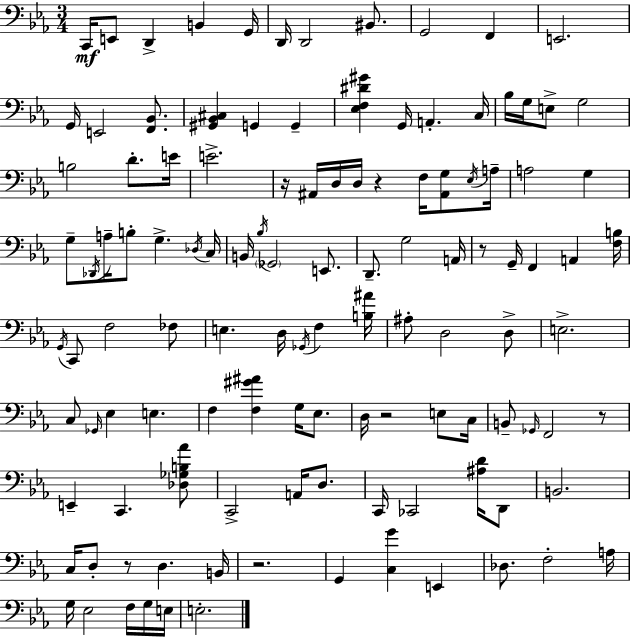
{
  \clef bass
  \numericTimeSignature
  \time 3/4
  \key c \minor
  c,16\mf e,8 d,4-> b,4 g,16 | d,16 d,2 bis,8. | g,2 f,4 | e,2. | \break g,16 e,2 <f, bes,>8. | <gis, bes, cis>4 g,4 g,4-- | <ees f dis' gis'>4 g,16 a,4.-. c16 | bes16 g16 e8-> g2 | \break b2 d'8.-. e'16 | e'2.-> | r16 ais,16 d16 d16 r4 f16 <ais, g>8 \acciaccatura { ees16 } a16-- | a2 g4 | \break g8-- \acciaccatura { des,16 } a16-- b8-. g4.-> \acciaccatura { des16 } c16 | b,16 \acciaccatura { bes16 } \parenthesize ges,2 e,8. | d,8.-- g2 a,16 | r8 g,16-- f,4 a,4 <f b>16 | \break \acciaccatura { g,16 } c,8 f2 fes8 | e4. d16 \acciaccatura { ges,16 } f4 <b ais'>16 | ais8-. d2 d8-> | e2.-> | \break c8 \grace { ges,16 } ees4 e4. | f4 <f gis' ais'>4 g16 ees8. | d16 r2 e8 c16 | b,8-- \grace { ges,16 } f,2 r8 | \break e,4-- c,4. <des ges b aes'>8 | c,2-> a,16 d8. | c,16 ces,2 <ais d'>16 d,8 | b,2. | \break c16 d8-. r8 d4. b,16 | r2. | g,4 <c g'>4 e,4 | des8. f2-. a16 | \break g16 ees2 f16 g16 e16 | e2.-. | \bar "|."
}